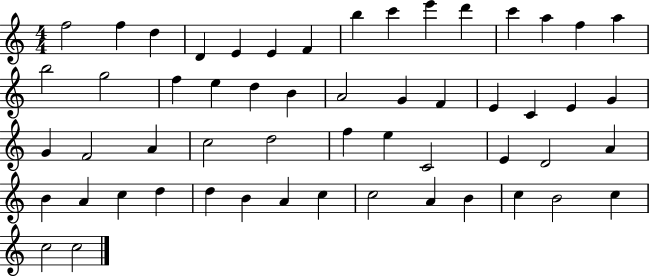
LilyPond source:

{
  \clef treble
  \numericTimeSignature
  \time 4/4
  \key c \major
  f''2 f''4 d''4 | d'4 e'4 e'4 f'4 | b''4 c'''4 e'''4 d'''4 | c'''4 a''4 f''4 a''4 | \break b''2 g''2 | f''4 e''4 d''4 b'4 | a'2 g'4 f'4 | e'4 c'4 e'4 g'4 | \break g'4 f'2 a'4 | c''2 d''2 | f''4 e''4 c'2 | e'4 d'2 a'4 | \break b'4 a'4 c''4 d''4 | d''4 b'4 a'4 c''4 | c''2 a'4 b'4 | c''4 b'2 c''4 | \break c''2 c''2 | \bar "|."
}